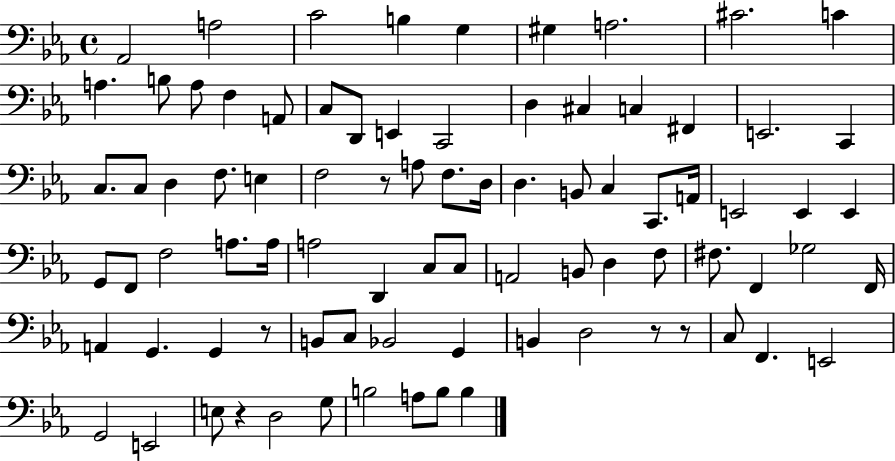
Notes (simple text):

Ab2/h A3/h C4/h B3/q G3/q G#3/q A3/h. C#4/h. C4/q A3/q. B3/e A3/e F3/q A2/e C3/e D2/e E2/q C2/h D3/q C#3/q C3/q F#2/q E2/h. C2/q C3/e. C3/e D3/q F3/e. E3/q F3/h R/e A3/e F3/e. D3/s D3/q. B2/e C3/q C2/e. A2/s E2/h E2/q E2/q G2/e F2/e F3/h A3/e. A3/s A3/h D2/q C3/e C3/e A2/h B2/e D3/q F3/e F#3/e. F2/q Gb3/h F2/s A2/q G2/q. G2/q R/e B2/e C3/e Bb2/h G2/q B2/q D3/h R/e R/e C3/e F2/q. E2/h G2/h E2/h E3/e R/q D3/h G3/e B3/h A3/e B3/e B3/q